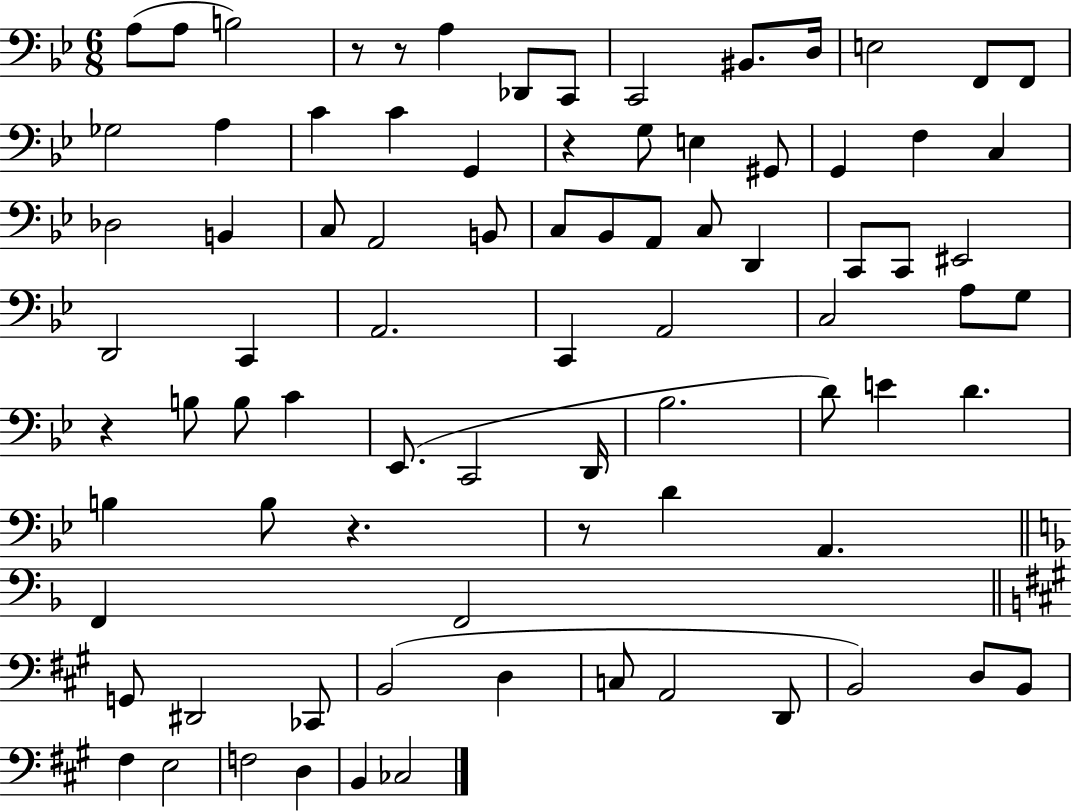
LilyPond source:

{
  \clef bass
  \numericTimeSignature
  \time 6/8
  \key bes \major
  a8( a8 b2) | r8 r8 a4 des,8 c,8 | c,2 bis,8. d16 | e2 f,8 f,8 | \break ges2 a4 | c'4 c'4 g,4 | r4 g8 e4 gis,8 | g,4 f4 c4 | \break des2 b,4 | c8 a,2 b,8 | c8 bes,8 a,8 c8 d,4 | c,8 c,8 eis,2 | \break d,2 c,4 | a,2. | c,4 a,2 | c2 a8 g8 | \break r4 b8 b8 c'4 | ees,8.( c,2 d,16 | bes2. | d'8) e'4 d'4. | \break b4 b8 r4. | r8 d'4 a,4. | \bar "||" \break \key f \major f,4 f,2 | \bar "||" \break \key a \major g,8 dis,2 ces,8 | b,2( d4 | c8 a,2 d,8 | b,2) d8 b,8 | \break fis4 e2 | f2 d4 | b,4 ces2 | \bar "|."
}